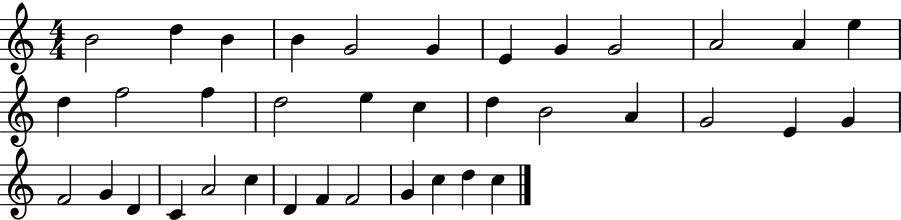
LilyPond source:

{
  \clef treble
  \numericTimeSignature
  \time 4/4
  \key c \major
  b'2 d''4 b'4 | b'4 g'2 g'4 | e'4 g'4 g'2 | a'2 a'4 e''4 | \break d''4 f''2 f''4 | d''2 e''4 c''4 | d''4 b'2 a'4 | g'2 e'4 g'4 | \break f'2 g'4 d'4 | c'4 a'2 c''4 | d'4 f'4 f'2 | g'4 c''4 d''4 c''4 | \break \bar "|."
}